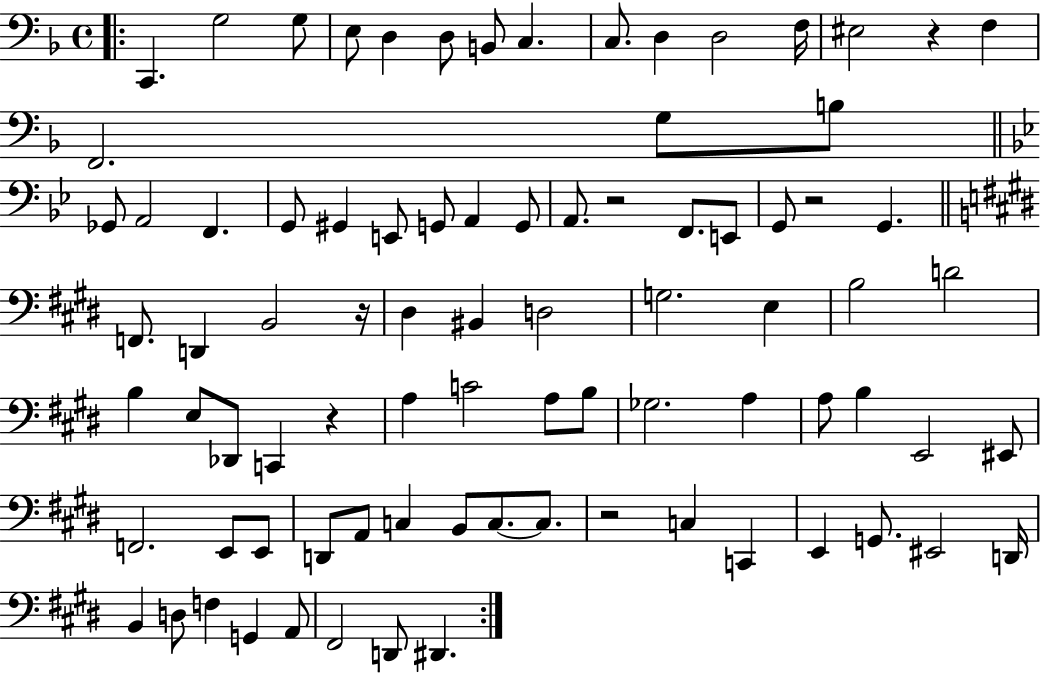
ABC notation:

X:1
T:
M:C
L:1/8
K:F clef=bass
|: C,,3 G,4 G, | E, D,2 D, =B,, C,3 | C,3/2 D,2 D,4 F,/2 | ^E,4 z2 F,2 |
F,,6 G, =B, ||
K:Gm clef=bass
_G,, A,,4 F,,3 | G,, ^G,,2 =E,, =G,, A,,2 =G,, | A,,3/2 z4 F,,3/2 =E,, | G,, z4 G,,3 ||
K:E clef=bass
=F,,3/2 =D,,2 B,,4 z/2 | D,2 ^B,,2 =D,4 | =G,6 E,2 | B,4 =D4 |
B,2 E, _D,, =C,,2 z2 | A,2 =C4 A, B, | _G,6 A,2 | A, B,2 E,,4 ^E,, |
=F,,6 E,, E,, | =D,, A,, =C,2 B,, =C,3/2- =C,3/2 | z4 =C,2 =C,,2 | E,,2 =G,,3/2 ^E,,4 =D,,/2 |
B,,2 =D, =F,2 =G,,2 A,, | F,,4 =D,, ^D,,3 :|